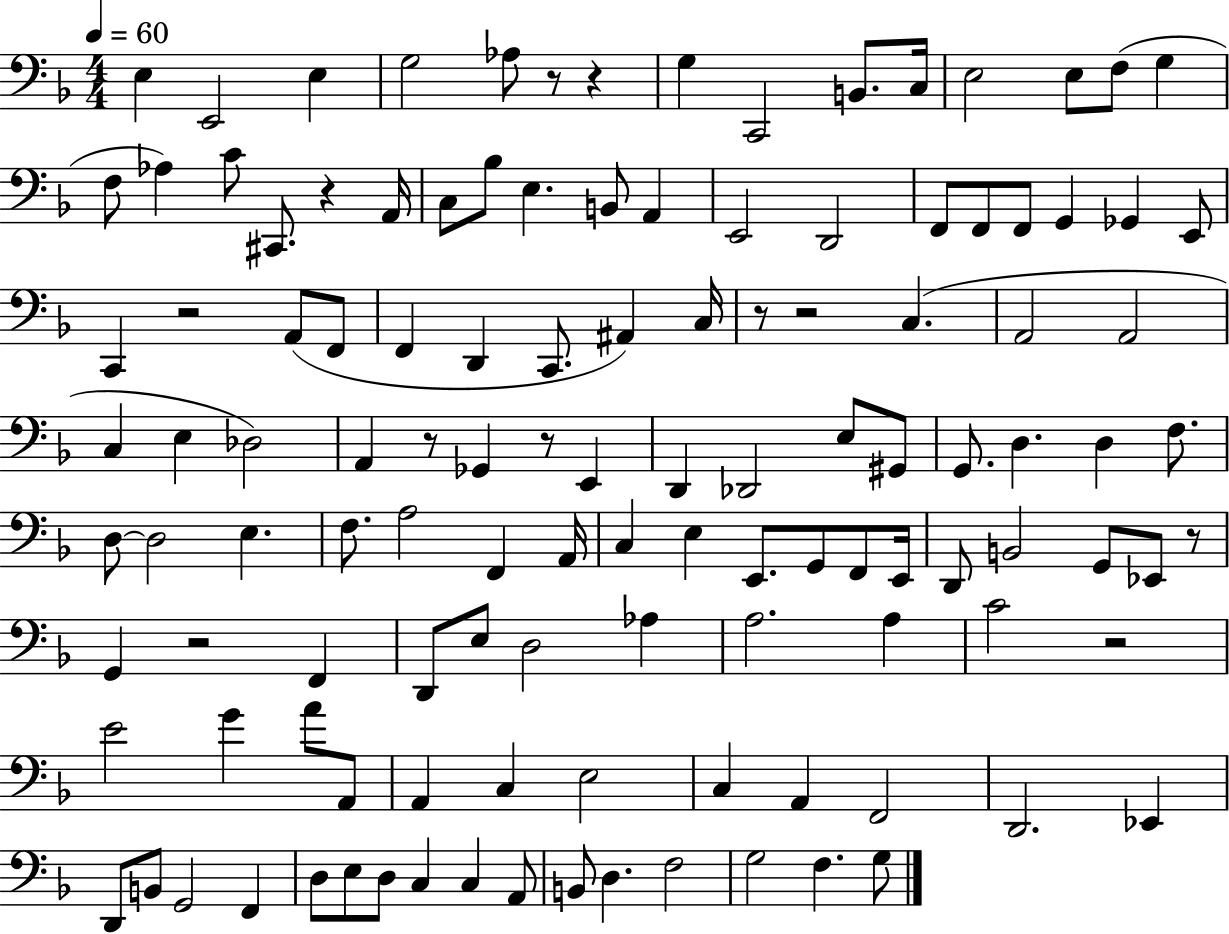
X:1
T:
M:4/4
L:1/8
Q:1/4=60
K:F clef=bass
E,2 E,,4 E,2 | G,4 _A, z z2 | G,2 C,,4 =B,,3/2 C,/2 | E,4 E, (F, G,2 |
F, _A,2) C ^C,,3/2 z2 =A,,/2 | C, B, E,3 =B,, A,,2 | E,,4 D,,4 | F,, F,, F,, G,,2 _G,,2 E,, |
C,,2 z4 (A,, F,, | F,,2 D,,2 C,,3/2 ^A,,2) C,/2 | z z4 (C,3 | A,,4 A,,4 |
C,2 E,2 _D,4) | A,,2 z _G,,2 z E,,2 | D,,2 _D,,4 E, ^G,, | G,,3/2 D,3 D,2 F,3/2 |
D,- D,4 E,3 | F,3/2 A,4 F,,2 A,,/2 | C,2 E,2 E,,3/2 G,, F,, E,,/2 | D,, =B,,4 G,, _E,, z |
G,,2 z4 F,,2 | D,, E, D,4 _A,2 | A,6 A,2 | C4 z4 |
E4 G2 A A,, | A,,2 C,2 E,4 | C,2 A,,2 F,,4 | D,,6 _E,,2 |
D,, =B,, G,,4 F,,2 | D, E, D, C,2 C,2 A,, | =B,, D,3 F,4 | G,4 F,3 G, |]